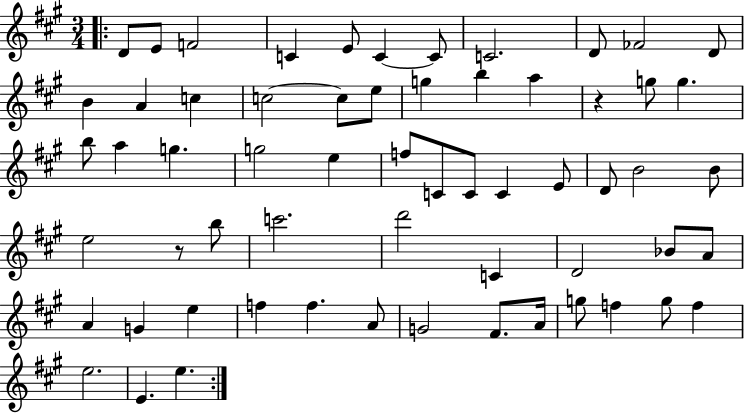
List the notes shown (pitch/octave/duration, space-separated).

D4/e E4/e F4/h C4/q E4/e C4/q C4/e C4/h. D4/e Fb4/h D4/e B4/q A4/q C5/q C5/h C5/e E5/e G5/q B5/q A5/q R/q G5/e G5/q. B5/e A5/q G5/q. G5/h E5/q F5/e C4/e C4/e C4/q E4/e D4/e B4/h B4/e E5/h R/e B5/e C6/h. D6/h C4/q D4/h Bb4/e A4/e A4/q G4/q E5/q F5/q F5/q. A4/e G4/h F#4/e. A4/s G5/e F5/q G5/e F5/q E5/h. E4/q. E5/q.